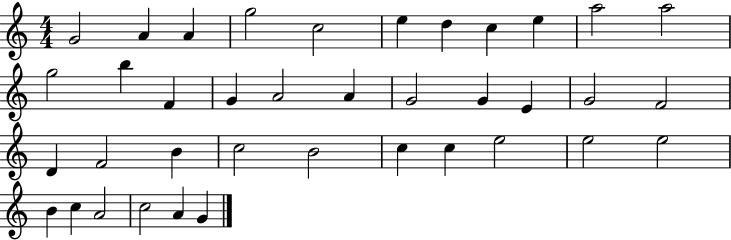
G4/h A4/q A4/q G5/h C5/h E5/q D5/q C5/q E5/q A5/h A5/h G5/h B5/q F4/q G4/q A4/h A4/q G4/h G4/q E4/q G4/h F4/h D4/q F4/h B4/q C5/h B4/h C5/q C5/q E5/h E5/h E5/h B4/q C5/q A4/h C5/h A4/q G4/q